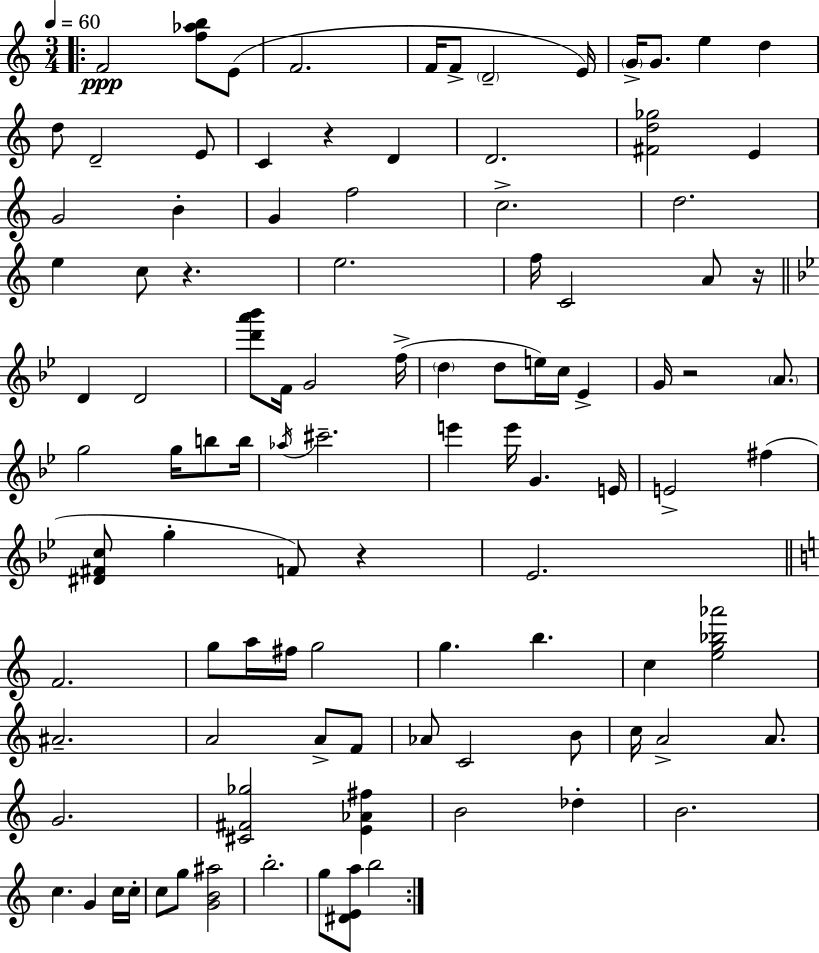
{
  \clef treble
  \numericTimeSignature
  \time 3/4
  \key c \major
  \tempo 4 = 60
  \repeat volta 2 { \bar ".|:" f'2\ppp <f'' aes'' b''>8 e'8( | f'2. | f'16 f'8-> \parenthesize d'2-- e'16) | \parenthesize g'16-> g'8. e''4 d''4 | \break d''8 d'2-- e'8 | c'4 r4 d'4 | d'2. | <fis' d'' ges''>2 e'4 | \break g'2 b'4-. | g'4 f''2 | c''2.-> | d''2. | \break e''4 c''8 r4. | e''2. | f''16 c'2 a'8 r16 | \bar "||" \break \key g \minor d'4 d'2 | <d''' a''' bes'''>8 f'16 g'2 f''16->( | \parenthesize d''4 d''8 e''16) c''16 ees'4-> | g'16 r2 \parenthesize a'8. | \break g''2 g''16 b''8 b''16 | \acciaccatura { aes''16 } cis'''2.-- | e'''4 e'''16 g'4. e'16 | e'2-> fis''4( | \break <dis' fis' c''>8 g''4-. f'8) r4 | ees'2. | \bar "||" \break \key c \major f'2. | g''8 a''16 fis''16 g''2 | g''4. b''4. | c''4 <e'' g'' bes'' aes'''>2 | \break ais'2.-- | a'2 a'8-> f'8 | aes'8 c'2 b'8 | c''16 a'2-> a'8. | \break g'2. | <cis' fis' ges''>2 <e' aes' fis''>4 | b'2 des''4-. | b'2. | \break c''4. g'4 c''16 c''16-. | c''8 g''8 <g' b' ais''>2 | b''2.-. | g''8 <dis' e' a''>8 b''2 | \break }
}